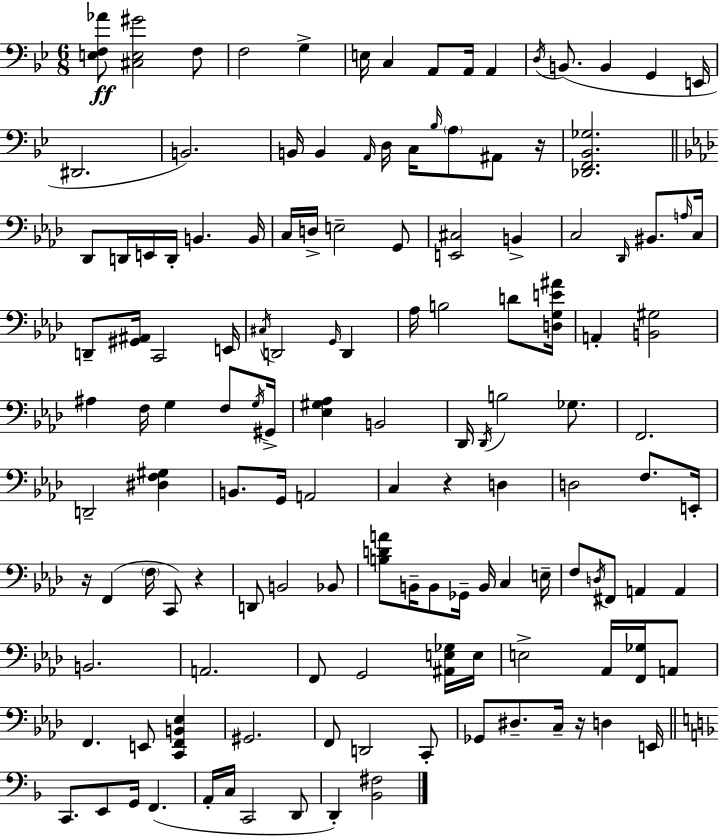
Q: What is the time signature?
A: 6/8